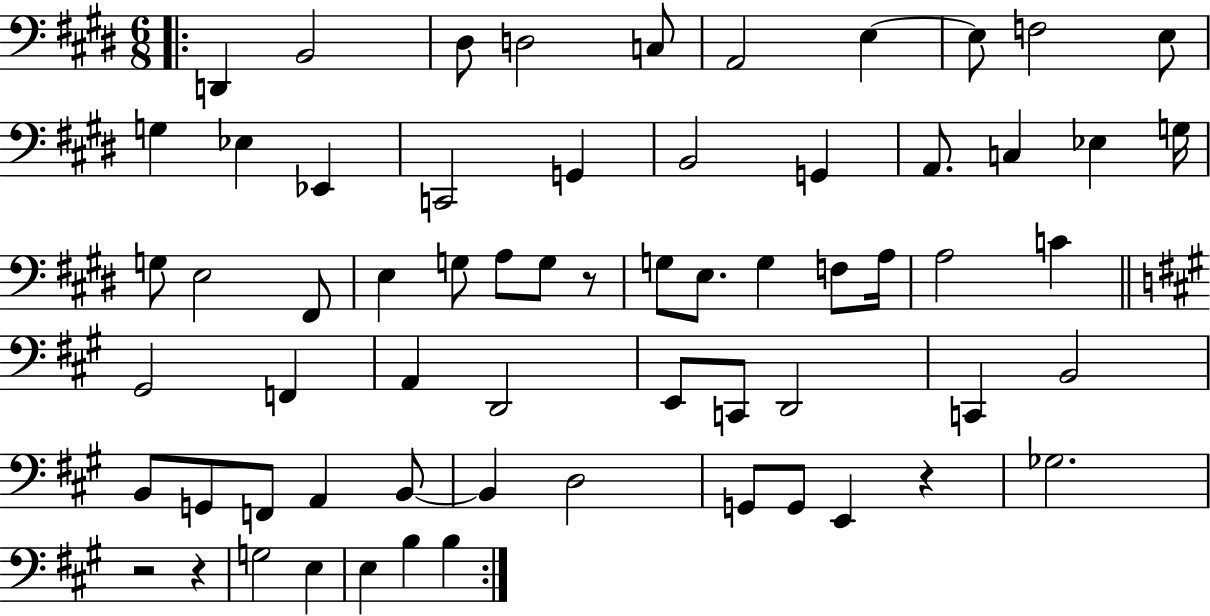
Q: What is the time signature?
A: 6/8